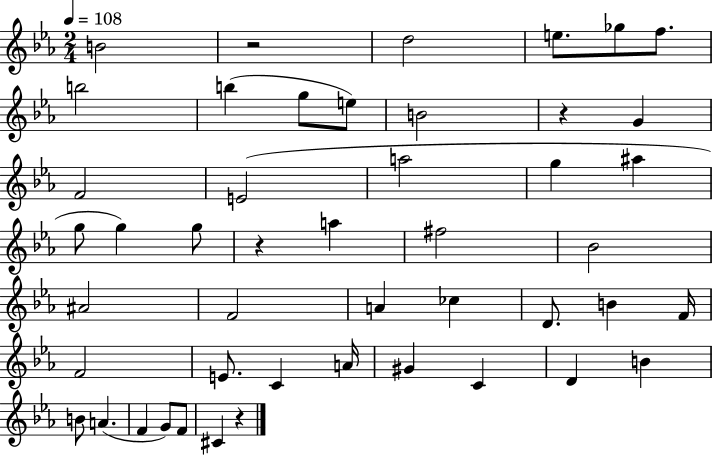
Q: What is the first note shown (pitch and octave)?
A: B4